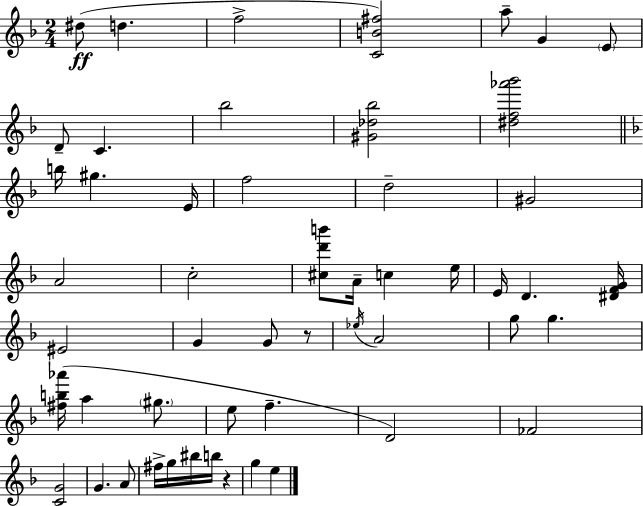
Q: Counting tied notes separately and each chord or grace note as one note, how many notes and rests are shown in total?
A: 52